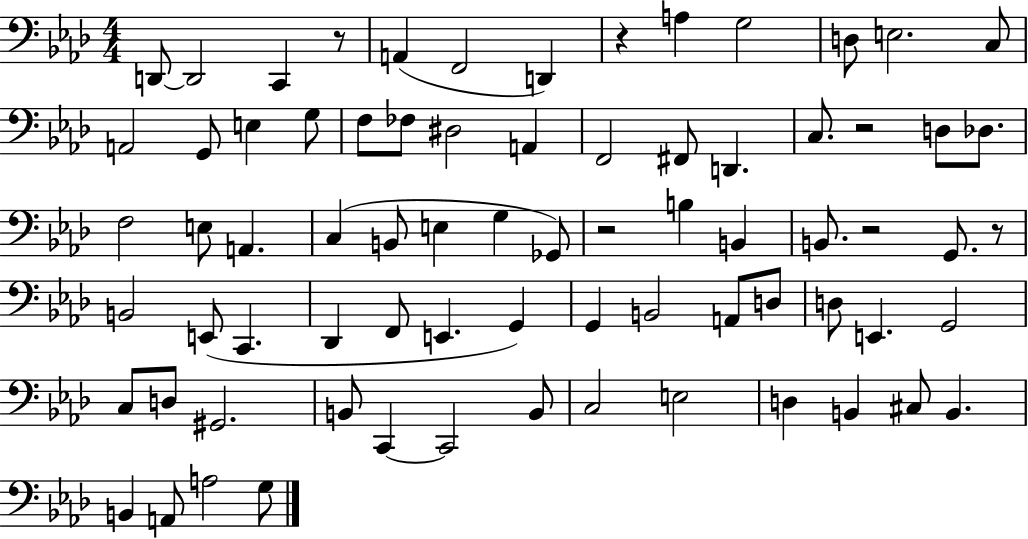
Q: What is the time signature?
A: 4/4